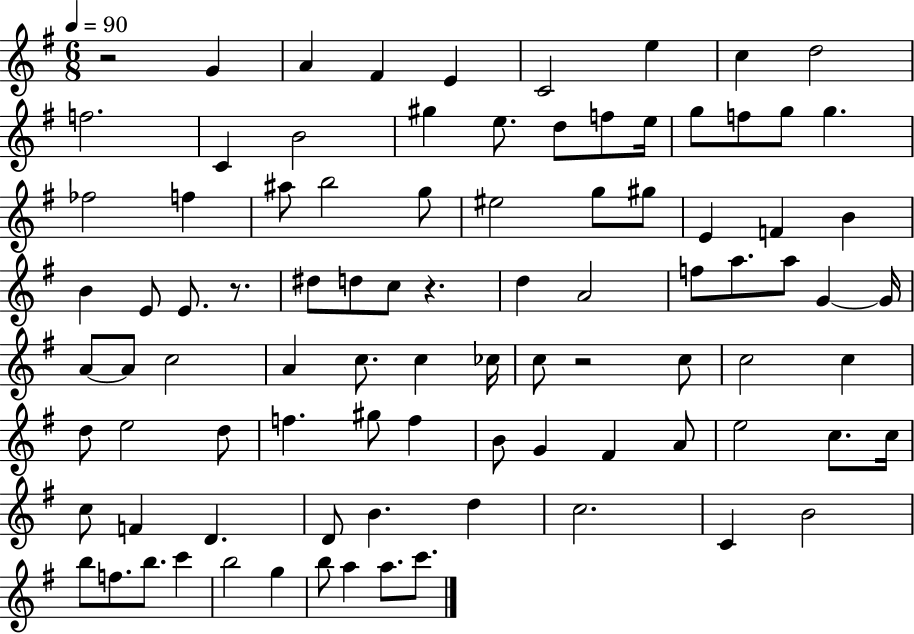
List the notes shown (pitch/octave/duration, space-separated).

R/h G4/q A4/q F#4/q E4/q C4/h E5/q C5/q D5/h F5/h. C4/q B4/h G#5/q E5/e. D5/e F5/e E5/s G5/e F5/e G5/e G5/q. Fb5/h F5/q A#5/e B5/h G5/e E#5/h G5/e G#5/e E4/q F4/q B4/q B4/q E4/e E4/e. R/e. D#5/e D5/e C5/e R/q. D5/q A4/h F5/e A5/e. A5/e G4/q G4/s A4/e A4/e C5/h A4/q C5/e. C5/q Cb5/s C5/e R/h C5/e C5/h C5/q D5/e E5/h D5/e F5/q. G#5/e F5/q B4/e G4/q F#4/q A4/e E5/h C5/e. C5/s C5/e F4/q D4/q. D4/e B4/q. D5/q C5/h. C4/q B4/h B5/e F5/e. B5/e. C6/q B5/h G5/q B5/e A5/q A5/e. C6/e.